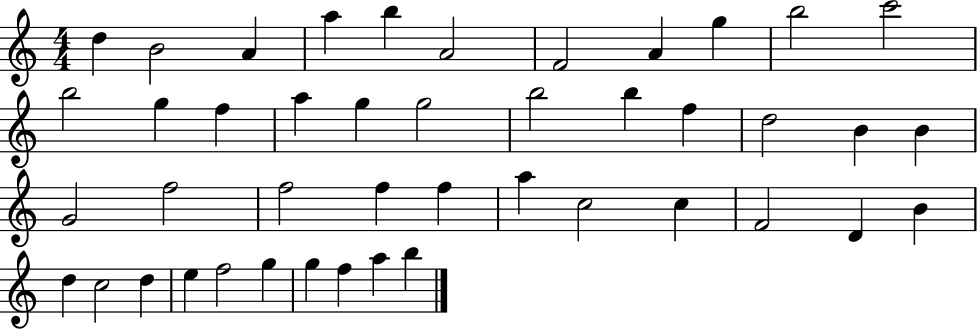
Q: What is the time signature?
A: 4/4